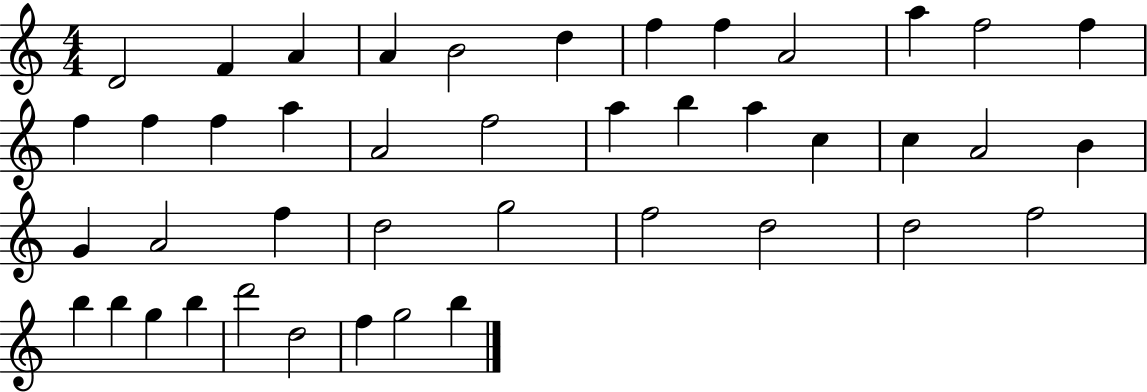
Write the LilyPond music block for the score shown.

{
  \clef treble
  \numericTimeSignature
  \time 4/4
  \key c \major
  d'2 f'4 a'4 | a'4 b'2 d''4 | f''4 f''4 a'2 | a''4 f''2 f''4 | \break f''4 f''4 f''4 a''4 | a'2 f''2 | a''4 b''4 a''4 c''4 | c''4 a'2 b'4 | \break g'4 a'2 f''4 | d''2 g''2 | f''2 d''2 | d''2 f''2 | \break b''4 b''4 g''4 b''4 | d'''2 d''2 | f''4 g''2 b''4 | \bar "|."
}